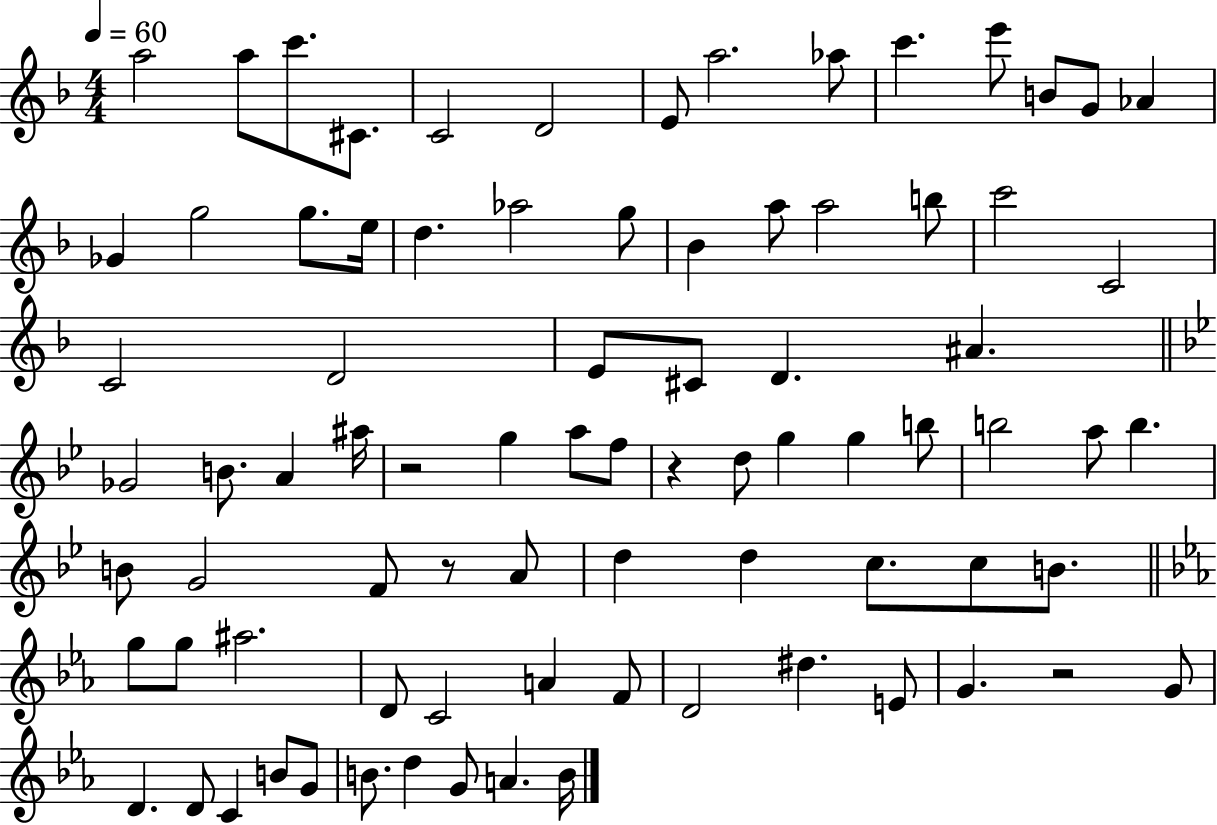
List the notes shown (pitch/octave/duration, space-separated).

A5/h A5/e C6/e. C#4/e. C4/h D4/h E4/e A5/h. Ab5/e C6/q. E6/e B4/e G4/e Ab4/q Gb4/q G5/h G5/e. E5/s D5/q. Ab5/h G5/e Bb4/q A5/e A5/h B5/e C6/h C4/h C4/h D4/h E4/e C#4/e D4/q. A#4/q. Gb4/h B4/e. A4/q A#5/s R/h G5/q A5/e F5/e R/q D5/e G5/q G5/q B5/e B5/h A5/e B5/q. B4/e G4/h F4/e R/e A4/e D5/q D5/q C5/e. C5/e B4/e. G5/e G5/e A#5/h. D4/e C4/h A4/q F4/e D4/h D#5/q. E4/e G4/q. R/h G4/e D4/q. D4/e C4/q B4/e G4/e B4/e. D5/q G4/e A4/q. B4/s